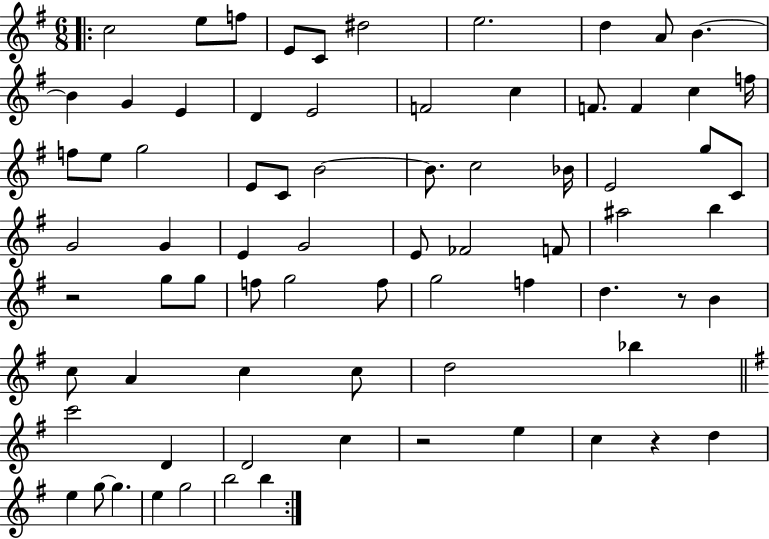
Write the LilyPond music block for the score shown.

{
  \clef treble
  \numericTimeSignature
  \time 6/8
  \key g \major
  \repeat volta 2 { \bar ".|:" c''2 e''8 f''8 | e'8 c'8 dis''2 | e''2. | d''4 a'8 b'4.~ | \break b'4 g'4 e'4 | d'4 e'2 | f'2 c''4 | f'8. f'4 c''4 f''16 | \break f''8 e''8 g''2 | e'8 c'8 b'2~ | b'8. c''2 bes'16 | e'2 g''8 c'8 | \break g'2 g'4 | e'4 g'2 | e'8 fes'2 f'8 | ais''2 b''4 | \break r2 g''8 g''8 | f''8 g''2 f''8 | g''2 f''4 | d''4. r8 b'4 | \break c''8 a'4 c''4 c''8 | d''2 bes''4 | \bar "||" \break \key e \minor c'''2 d'4 | d'2 c''4 | r2 e''4 | c''4 r4 d''4 | \break e''4 g''8~ g''4. | e''4 g''2 | b''2 b''4 | }
}